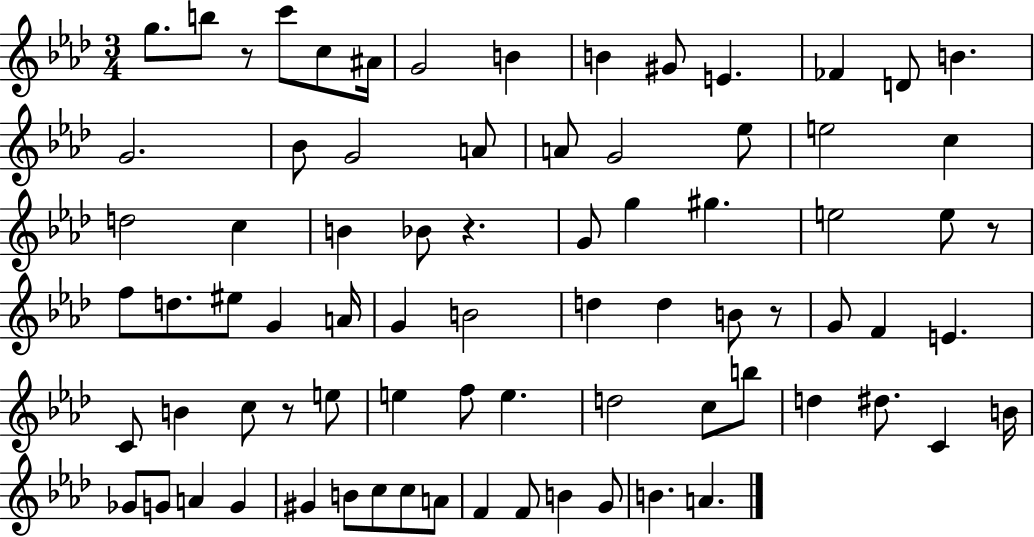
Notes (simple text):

G5/e. B5/e R/e C6/e C5/e A#4/s G4/h B4/q B4/q G#4/e E4/q. Fb4/q D4/e B4/q. G4/h. Bb4/e G4/h A4/e A4/e G4/h Eb5/e E5/h C5/q D5/h C5/q B4/q Bb4/e R/q. G4/e G5/q G#5/q. E5/h E5/e R/e F5/e D5/e. E#5/e G4/q A4/s G4/q B4/h D5/q D5/q B4/e R/e G4/e F4/q E4/q. C4/e B4/q C5/e R/e E5/e E5/q F5/e E5/q. D5/h C5/e B5/e D5/q D#5/e. C4/q B4/s Gb4/e G4/e A4/q G4/q G#4/q B4/e C5/e C5/e A4/e F4/q F4/e B4/q G4/e B4/q. A4/q.